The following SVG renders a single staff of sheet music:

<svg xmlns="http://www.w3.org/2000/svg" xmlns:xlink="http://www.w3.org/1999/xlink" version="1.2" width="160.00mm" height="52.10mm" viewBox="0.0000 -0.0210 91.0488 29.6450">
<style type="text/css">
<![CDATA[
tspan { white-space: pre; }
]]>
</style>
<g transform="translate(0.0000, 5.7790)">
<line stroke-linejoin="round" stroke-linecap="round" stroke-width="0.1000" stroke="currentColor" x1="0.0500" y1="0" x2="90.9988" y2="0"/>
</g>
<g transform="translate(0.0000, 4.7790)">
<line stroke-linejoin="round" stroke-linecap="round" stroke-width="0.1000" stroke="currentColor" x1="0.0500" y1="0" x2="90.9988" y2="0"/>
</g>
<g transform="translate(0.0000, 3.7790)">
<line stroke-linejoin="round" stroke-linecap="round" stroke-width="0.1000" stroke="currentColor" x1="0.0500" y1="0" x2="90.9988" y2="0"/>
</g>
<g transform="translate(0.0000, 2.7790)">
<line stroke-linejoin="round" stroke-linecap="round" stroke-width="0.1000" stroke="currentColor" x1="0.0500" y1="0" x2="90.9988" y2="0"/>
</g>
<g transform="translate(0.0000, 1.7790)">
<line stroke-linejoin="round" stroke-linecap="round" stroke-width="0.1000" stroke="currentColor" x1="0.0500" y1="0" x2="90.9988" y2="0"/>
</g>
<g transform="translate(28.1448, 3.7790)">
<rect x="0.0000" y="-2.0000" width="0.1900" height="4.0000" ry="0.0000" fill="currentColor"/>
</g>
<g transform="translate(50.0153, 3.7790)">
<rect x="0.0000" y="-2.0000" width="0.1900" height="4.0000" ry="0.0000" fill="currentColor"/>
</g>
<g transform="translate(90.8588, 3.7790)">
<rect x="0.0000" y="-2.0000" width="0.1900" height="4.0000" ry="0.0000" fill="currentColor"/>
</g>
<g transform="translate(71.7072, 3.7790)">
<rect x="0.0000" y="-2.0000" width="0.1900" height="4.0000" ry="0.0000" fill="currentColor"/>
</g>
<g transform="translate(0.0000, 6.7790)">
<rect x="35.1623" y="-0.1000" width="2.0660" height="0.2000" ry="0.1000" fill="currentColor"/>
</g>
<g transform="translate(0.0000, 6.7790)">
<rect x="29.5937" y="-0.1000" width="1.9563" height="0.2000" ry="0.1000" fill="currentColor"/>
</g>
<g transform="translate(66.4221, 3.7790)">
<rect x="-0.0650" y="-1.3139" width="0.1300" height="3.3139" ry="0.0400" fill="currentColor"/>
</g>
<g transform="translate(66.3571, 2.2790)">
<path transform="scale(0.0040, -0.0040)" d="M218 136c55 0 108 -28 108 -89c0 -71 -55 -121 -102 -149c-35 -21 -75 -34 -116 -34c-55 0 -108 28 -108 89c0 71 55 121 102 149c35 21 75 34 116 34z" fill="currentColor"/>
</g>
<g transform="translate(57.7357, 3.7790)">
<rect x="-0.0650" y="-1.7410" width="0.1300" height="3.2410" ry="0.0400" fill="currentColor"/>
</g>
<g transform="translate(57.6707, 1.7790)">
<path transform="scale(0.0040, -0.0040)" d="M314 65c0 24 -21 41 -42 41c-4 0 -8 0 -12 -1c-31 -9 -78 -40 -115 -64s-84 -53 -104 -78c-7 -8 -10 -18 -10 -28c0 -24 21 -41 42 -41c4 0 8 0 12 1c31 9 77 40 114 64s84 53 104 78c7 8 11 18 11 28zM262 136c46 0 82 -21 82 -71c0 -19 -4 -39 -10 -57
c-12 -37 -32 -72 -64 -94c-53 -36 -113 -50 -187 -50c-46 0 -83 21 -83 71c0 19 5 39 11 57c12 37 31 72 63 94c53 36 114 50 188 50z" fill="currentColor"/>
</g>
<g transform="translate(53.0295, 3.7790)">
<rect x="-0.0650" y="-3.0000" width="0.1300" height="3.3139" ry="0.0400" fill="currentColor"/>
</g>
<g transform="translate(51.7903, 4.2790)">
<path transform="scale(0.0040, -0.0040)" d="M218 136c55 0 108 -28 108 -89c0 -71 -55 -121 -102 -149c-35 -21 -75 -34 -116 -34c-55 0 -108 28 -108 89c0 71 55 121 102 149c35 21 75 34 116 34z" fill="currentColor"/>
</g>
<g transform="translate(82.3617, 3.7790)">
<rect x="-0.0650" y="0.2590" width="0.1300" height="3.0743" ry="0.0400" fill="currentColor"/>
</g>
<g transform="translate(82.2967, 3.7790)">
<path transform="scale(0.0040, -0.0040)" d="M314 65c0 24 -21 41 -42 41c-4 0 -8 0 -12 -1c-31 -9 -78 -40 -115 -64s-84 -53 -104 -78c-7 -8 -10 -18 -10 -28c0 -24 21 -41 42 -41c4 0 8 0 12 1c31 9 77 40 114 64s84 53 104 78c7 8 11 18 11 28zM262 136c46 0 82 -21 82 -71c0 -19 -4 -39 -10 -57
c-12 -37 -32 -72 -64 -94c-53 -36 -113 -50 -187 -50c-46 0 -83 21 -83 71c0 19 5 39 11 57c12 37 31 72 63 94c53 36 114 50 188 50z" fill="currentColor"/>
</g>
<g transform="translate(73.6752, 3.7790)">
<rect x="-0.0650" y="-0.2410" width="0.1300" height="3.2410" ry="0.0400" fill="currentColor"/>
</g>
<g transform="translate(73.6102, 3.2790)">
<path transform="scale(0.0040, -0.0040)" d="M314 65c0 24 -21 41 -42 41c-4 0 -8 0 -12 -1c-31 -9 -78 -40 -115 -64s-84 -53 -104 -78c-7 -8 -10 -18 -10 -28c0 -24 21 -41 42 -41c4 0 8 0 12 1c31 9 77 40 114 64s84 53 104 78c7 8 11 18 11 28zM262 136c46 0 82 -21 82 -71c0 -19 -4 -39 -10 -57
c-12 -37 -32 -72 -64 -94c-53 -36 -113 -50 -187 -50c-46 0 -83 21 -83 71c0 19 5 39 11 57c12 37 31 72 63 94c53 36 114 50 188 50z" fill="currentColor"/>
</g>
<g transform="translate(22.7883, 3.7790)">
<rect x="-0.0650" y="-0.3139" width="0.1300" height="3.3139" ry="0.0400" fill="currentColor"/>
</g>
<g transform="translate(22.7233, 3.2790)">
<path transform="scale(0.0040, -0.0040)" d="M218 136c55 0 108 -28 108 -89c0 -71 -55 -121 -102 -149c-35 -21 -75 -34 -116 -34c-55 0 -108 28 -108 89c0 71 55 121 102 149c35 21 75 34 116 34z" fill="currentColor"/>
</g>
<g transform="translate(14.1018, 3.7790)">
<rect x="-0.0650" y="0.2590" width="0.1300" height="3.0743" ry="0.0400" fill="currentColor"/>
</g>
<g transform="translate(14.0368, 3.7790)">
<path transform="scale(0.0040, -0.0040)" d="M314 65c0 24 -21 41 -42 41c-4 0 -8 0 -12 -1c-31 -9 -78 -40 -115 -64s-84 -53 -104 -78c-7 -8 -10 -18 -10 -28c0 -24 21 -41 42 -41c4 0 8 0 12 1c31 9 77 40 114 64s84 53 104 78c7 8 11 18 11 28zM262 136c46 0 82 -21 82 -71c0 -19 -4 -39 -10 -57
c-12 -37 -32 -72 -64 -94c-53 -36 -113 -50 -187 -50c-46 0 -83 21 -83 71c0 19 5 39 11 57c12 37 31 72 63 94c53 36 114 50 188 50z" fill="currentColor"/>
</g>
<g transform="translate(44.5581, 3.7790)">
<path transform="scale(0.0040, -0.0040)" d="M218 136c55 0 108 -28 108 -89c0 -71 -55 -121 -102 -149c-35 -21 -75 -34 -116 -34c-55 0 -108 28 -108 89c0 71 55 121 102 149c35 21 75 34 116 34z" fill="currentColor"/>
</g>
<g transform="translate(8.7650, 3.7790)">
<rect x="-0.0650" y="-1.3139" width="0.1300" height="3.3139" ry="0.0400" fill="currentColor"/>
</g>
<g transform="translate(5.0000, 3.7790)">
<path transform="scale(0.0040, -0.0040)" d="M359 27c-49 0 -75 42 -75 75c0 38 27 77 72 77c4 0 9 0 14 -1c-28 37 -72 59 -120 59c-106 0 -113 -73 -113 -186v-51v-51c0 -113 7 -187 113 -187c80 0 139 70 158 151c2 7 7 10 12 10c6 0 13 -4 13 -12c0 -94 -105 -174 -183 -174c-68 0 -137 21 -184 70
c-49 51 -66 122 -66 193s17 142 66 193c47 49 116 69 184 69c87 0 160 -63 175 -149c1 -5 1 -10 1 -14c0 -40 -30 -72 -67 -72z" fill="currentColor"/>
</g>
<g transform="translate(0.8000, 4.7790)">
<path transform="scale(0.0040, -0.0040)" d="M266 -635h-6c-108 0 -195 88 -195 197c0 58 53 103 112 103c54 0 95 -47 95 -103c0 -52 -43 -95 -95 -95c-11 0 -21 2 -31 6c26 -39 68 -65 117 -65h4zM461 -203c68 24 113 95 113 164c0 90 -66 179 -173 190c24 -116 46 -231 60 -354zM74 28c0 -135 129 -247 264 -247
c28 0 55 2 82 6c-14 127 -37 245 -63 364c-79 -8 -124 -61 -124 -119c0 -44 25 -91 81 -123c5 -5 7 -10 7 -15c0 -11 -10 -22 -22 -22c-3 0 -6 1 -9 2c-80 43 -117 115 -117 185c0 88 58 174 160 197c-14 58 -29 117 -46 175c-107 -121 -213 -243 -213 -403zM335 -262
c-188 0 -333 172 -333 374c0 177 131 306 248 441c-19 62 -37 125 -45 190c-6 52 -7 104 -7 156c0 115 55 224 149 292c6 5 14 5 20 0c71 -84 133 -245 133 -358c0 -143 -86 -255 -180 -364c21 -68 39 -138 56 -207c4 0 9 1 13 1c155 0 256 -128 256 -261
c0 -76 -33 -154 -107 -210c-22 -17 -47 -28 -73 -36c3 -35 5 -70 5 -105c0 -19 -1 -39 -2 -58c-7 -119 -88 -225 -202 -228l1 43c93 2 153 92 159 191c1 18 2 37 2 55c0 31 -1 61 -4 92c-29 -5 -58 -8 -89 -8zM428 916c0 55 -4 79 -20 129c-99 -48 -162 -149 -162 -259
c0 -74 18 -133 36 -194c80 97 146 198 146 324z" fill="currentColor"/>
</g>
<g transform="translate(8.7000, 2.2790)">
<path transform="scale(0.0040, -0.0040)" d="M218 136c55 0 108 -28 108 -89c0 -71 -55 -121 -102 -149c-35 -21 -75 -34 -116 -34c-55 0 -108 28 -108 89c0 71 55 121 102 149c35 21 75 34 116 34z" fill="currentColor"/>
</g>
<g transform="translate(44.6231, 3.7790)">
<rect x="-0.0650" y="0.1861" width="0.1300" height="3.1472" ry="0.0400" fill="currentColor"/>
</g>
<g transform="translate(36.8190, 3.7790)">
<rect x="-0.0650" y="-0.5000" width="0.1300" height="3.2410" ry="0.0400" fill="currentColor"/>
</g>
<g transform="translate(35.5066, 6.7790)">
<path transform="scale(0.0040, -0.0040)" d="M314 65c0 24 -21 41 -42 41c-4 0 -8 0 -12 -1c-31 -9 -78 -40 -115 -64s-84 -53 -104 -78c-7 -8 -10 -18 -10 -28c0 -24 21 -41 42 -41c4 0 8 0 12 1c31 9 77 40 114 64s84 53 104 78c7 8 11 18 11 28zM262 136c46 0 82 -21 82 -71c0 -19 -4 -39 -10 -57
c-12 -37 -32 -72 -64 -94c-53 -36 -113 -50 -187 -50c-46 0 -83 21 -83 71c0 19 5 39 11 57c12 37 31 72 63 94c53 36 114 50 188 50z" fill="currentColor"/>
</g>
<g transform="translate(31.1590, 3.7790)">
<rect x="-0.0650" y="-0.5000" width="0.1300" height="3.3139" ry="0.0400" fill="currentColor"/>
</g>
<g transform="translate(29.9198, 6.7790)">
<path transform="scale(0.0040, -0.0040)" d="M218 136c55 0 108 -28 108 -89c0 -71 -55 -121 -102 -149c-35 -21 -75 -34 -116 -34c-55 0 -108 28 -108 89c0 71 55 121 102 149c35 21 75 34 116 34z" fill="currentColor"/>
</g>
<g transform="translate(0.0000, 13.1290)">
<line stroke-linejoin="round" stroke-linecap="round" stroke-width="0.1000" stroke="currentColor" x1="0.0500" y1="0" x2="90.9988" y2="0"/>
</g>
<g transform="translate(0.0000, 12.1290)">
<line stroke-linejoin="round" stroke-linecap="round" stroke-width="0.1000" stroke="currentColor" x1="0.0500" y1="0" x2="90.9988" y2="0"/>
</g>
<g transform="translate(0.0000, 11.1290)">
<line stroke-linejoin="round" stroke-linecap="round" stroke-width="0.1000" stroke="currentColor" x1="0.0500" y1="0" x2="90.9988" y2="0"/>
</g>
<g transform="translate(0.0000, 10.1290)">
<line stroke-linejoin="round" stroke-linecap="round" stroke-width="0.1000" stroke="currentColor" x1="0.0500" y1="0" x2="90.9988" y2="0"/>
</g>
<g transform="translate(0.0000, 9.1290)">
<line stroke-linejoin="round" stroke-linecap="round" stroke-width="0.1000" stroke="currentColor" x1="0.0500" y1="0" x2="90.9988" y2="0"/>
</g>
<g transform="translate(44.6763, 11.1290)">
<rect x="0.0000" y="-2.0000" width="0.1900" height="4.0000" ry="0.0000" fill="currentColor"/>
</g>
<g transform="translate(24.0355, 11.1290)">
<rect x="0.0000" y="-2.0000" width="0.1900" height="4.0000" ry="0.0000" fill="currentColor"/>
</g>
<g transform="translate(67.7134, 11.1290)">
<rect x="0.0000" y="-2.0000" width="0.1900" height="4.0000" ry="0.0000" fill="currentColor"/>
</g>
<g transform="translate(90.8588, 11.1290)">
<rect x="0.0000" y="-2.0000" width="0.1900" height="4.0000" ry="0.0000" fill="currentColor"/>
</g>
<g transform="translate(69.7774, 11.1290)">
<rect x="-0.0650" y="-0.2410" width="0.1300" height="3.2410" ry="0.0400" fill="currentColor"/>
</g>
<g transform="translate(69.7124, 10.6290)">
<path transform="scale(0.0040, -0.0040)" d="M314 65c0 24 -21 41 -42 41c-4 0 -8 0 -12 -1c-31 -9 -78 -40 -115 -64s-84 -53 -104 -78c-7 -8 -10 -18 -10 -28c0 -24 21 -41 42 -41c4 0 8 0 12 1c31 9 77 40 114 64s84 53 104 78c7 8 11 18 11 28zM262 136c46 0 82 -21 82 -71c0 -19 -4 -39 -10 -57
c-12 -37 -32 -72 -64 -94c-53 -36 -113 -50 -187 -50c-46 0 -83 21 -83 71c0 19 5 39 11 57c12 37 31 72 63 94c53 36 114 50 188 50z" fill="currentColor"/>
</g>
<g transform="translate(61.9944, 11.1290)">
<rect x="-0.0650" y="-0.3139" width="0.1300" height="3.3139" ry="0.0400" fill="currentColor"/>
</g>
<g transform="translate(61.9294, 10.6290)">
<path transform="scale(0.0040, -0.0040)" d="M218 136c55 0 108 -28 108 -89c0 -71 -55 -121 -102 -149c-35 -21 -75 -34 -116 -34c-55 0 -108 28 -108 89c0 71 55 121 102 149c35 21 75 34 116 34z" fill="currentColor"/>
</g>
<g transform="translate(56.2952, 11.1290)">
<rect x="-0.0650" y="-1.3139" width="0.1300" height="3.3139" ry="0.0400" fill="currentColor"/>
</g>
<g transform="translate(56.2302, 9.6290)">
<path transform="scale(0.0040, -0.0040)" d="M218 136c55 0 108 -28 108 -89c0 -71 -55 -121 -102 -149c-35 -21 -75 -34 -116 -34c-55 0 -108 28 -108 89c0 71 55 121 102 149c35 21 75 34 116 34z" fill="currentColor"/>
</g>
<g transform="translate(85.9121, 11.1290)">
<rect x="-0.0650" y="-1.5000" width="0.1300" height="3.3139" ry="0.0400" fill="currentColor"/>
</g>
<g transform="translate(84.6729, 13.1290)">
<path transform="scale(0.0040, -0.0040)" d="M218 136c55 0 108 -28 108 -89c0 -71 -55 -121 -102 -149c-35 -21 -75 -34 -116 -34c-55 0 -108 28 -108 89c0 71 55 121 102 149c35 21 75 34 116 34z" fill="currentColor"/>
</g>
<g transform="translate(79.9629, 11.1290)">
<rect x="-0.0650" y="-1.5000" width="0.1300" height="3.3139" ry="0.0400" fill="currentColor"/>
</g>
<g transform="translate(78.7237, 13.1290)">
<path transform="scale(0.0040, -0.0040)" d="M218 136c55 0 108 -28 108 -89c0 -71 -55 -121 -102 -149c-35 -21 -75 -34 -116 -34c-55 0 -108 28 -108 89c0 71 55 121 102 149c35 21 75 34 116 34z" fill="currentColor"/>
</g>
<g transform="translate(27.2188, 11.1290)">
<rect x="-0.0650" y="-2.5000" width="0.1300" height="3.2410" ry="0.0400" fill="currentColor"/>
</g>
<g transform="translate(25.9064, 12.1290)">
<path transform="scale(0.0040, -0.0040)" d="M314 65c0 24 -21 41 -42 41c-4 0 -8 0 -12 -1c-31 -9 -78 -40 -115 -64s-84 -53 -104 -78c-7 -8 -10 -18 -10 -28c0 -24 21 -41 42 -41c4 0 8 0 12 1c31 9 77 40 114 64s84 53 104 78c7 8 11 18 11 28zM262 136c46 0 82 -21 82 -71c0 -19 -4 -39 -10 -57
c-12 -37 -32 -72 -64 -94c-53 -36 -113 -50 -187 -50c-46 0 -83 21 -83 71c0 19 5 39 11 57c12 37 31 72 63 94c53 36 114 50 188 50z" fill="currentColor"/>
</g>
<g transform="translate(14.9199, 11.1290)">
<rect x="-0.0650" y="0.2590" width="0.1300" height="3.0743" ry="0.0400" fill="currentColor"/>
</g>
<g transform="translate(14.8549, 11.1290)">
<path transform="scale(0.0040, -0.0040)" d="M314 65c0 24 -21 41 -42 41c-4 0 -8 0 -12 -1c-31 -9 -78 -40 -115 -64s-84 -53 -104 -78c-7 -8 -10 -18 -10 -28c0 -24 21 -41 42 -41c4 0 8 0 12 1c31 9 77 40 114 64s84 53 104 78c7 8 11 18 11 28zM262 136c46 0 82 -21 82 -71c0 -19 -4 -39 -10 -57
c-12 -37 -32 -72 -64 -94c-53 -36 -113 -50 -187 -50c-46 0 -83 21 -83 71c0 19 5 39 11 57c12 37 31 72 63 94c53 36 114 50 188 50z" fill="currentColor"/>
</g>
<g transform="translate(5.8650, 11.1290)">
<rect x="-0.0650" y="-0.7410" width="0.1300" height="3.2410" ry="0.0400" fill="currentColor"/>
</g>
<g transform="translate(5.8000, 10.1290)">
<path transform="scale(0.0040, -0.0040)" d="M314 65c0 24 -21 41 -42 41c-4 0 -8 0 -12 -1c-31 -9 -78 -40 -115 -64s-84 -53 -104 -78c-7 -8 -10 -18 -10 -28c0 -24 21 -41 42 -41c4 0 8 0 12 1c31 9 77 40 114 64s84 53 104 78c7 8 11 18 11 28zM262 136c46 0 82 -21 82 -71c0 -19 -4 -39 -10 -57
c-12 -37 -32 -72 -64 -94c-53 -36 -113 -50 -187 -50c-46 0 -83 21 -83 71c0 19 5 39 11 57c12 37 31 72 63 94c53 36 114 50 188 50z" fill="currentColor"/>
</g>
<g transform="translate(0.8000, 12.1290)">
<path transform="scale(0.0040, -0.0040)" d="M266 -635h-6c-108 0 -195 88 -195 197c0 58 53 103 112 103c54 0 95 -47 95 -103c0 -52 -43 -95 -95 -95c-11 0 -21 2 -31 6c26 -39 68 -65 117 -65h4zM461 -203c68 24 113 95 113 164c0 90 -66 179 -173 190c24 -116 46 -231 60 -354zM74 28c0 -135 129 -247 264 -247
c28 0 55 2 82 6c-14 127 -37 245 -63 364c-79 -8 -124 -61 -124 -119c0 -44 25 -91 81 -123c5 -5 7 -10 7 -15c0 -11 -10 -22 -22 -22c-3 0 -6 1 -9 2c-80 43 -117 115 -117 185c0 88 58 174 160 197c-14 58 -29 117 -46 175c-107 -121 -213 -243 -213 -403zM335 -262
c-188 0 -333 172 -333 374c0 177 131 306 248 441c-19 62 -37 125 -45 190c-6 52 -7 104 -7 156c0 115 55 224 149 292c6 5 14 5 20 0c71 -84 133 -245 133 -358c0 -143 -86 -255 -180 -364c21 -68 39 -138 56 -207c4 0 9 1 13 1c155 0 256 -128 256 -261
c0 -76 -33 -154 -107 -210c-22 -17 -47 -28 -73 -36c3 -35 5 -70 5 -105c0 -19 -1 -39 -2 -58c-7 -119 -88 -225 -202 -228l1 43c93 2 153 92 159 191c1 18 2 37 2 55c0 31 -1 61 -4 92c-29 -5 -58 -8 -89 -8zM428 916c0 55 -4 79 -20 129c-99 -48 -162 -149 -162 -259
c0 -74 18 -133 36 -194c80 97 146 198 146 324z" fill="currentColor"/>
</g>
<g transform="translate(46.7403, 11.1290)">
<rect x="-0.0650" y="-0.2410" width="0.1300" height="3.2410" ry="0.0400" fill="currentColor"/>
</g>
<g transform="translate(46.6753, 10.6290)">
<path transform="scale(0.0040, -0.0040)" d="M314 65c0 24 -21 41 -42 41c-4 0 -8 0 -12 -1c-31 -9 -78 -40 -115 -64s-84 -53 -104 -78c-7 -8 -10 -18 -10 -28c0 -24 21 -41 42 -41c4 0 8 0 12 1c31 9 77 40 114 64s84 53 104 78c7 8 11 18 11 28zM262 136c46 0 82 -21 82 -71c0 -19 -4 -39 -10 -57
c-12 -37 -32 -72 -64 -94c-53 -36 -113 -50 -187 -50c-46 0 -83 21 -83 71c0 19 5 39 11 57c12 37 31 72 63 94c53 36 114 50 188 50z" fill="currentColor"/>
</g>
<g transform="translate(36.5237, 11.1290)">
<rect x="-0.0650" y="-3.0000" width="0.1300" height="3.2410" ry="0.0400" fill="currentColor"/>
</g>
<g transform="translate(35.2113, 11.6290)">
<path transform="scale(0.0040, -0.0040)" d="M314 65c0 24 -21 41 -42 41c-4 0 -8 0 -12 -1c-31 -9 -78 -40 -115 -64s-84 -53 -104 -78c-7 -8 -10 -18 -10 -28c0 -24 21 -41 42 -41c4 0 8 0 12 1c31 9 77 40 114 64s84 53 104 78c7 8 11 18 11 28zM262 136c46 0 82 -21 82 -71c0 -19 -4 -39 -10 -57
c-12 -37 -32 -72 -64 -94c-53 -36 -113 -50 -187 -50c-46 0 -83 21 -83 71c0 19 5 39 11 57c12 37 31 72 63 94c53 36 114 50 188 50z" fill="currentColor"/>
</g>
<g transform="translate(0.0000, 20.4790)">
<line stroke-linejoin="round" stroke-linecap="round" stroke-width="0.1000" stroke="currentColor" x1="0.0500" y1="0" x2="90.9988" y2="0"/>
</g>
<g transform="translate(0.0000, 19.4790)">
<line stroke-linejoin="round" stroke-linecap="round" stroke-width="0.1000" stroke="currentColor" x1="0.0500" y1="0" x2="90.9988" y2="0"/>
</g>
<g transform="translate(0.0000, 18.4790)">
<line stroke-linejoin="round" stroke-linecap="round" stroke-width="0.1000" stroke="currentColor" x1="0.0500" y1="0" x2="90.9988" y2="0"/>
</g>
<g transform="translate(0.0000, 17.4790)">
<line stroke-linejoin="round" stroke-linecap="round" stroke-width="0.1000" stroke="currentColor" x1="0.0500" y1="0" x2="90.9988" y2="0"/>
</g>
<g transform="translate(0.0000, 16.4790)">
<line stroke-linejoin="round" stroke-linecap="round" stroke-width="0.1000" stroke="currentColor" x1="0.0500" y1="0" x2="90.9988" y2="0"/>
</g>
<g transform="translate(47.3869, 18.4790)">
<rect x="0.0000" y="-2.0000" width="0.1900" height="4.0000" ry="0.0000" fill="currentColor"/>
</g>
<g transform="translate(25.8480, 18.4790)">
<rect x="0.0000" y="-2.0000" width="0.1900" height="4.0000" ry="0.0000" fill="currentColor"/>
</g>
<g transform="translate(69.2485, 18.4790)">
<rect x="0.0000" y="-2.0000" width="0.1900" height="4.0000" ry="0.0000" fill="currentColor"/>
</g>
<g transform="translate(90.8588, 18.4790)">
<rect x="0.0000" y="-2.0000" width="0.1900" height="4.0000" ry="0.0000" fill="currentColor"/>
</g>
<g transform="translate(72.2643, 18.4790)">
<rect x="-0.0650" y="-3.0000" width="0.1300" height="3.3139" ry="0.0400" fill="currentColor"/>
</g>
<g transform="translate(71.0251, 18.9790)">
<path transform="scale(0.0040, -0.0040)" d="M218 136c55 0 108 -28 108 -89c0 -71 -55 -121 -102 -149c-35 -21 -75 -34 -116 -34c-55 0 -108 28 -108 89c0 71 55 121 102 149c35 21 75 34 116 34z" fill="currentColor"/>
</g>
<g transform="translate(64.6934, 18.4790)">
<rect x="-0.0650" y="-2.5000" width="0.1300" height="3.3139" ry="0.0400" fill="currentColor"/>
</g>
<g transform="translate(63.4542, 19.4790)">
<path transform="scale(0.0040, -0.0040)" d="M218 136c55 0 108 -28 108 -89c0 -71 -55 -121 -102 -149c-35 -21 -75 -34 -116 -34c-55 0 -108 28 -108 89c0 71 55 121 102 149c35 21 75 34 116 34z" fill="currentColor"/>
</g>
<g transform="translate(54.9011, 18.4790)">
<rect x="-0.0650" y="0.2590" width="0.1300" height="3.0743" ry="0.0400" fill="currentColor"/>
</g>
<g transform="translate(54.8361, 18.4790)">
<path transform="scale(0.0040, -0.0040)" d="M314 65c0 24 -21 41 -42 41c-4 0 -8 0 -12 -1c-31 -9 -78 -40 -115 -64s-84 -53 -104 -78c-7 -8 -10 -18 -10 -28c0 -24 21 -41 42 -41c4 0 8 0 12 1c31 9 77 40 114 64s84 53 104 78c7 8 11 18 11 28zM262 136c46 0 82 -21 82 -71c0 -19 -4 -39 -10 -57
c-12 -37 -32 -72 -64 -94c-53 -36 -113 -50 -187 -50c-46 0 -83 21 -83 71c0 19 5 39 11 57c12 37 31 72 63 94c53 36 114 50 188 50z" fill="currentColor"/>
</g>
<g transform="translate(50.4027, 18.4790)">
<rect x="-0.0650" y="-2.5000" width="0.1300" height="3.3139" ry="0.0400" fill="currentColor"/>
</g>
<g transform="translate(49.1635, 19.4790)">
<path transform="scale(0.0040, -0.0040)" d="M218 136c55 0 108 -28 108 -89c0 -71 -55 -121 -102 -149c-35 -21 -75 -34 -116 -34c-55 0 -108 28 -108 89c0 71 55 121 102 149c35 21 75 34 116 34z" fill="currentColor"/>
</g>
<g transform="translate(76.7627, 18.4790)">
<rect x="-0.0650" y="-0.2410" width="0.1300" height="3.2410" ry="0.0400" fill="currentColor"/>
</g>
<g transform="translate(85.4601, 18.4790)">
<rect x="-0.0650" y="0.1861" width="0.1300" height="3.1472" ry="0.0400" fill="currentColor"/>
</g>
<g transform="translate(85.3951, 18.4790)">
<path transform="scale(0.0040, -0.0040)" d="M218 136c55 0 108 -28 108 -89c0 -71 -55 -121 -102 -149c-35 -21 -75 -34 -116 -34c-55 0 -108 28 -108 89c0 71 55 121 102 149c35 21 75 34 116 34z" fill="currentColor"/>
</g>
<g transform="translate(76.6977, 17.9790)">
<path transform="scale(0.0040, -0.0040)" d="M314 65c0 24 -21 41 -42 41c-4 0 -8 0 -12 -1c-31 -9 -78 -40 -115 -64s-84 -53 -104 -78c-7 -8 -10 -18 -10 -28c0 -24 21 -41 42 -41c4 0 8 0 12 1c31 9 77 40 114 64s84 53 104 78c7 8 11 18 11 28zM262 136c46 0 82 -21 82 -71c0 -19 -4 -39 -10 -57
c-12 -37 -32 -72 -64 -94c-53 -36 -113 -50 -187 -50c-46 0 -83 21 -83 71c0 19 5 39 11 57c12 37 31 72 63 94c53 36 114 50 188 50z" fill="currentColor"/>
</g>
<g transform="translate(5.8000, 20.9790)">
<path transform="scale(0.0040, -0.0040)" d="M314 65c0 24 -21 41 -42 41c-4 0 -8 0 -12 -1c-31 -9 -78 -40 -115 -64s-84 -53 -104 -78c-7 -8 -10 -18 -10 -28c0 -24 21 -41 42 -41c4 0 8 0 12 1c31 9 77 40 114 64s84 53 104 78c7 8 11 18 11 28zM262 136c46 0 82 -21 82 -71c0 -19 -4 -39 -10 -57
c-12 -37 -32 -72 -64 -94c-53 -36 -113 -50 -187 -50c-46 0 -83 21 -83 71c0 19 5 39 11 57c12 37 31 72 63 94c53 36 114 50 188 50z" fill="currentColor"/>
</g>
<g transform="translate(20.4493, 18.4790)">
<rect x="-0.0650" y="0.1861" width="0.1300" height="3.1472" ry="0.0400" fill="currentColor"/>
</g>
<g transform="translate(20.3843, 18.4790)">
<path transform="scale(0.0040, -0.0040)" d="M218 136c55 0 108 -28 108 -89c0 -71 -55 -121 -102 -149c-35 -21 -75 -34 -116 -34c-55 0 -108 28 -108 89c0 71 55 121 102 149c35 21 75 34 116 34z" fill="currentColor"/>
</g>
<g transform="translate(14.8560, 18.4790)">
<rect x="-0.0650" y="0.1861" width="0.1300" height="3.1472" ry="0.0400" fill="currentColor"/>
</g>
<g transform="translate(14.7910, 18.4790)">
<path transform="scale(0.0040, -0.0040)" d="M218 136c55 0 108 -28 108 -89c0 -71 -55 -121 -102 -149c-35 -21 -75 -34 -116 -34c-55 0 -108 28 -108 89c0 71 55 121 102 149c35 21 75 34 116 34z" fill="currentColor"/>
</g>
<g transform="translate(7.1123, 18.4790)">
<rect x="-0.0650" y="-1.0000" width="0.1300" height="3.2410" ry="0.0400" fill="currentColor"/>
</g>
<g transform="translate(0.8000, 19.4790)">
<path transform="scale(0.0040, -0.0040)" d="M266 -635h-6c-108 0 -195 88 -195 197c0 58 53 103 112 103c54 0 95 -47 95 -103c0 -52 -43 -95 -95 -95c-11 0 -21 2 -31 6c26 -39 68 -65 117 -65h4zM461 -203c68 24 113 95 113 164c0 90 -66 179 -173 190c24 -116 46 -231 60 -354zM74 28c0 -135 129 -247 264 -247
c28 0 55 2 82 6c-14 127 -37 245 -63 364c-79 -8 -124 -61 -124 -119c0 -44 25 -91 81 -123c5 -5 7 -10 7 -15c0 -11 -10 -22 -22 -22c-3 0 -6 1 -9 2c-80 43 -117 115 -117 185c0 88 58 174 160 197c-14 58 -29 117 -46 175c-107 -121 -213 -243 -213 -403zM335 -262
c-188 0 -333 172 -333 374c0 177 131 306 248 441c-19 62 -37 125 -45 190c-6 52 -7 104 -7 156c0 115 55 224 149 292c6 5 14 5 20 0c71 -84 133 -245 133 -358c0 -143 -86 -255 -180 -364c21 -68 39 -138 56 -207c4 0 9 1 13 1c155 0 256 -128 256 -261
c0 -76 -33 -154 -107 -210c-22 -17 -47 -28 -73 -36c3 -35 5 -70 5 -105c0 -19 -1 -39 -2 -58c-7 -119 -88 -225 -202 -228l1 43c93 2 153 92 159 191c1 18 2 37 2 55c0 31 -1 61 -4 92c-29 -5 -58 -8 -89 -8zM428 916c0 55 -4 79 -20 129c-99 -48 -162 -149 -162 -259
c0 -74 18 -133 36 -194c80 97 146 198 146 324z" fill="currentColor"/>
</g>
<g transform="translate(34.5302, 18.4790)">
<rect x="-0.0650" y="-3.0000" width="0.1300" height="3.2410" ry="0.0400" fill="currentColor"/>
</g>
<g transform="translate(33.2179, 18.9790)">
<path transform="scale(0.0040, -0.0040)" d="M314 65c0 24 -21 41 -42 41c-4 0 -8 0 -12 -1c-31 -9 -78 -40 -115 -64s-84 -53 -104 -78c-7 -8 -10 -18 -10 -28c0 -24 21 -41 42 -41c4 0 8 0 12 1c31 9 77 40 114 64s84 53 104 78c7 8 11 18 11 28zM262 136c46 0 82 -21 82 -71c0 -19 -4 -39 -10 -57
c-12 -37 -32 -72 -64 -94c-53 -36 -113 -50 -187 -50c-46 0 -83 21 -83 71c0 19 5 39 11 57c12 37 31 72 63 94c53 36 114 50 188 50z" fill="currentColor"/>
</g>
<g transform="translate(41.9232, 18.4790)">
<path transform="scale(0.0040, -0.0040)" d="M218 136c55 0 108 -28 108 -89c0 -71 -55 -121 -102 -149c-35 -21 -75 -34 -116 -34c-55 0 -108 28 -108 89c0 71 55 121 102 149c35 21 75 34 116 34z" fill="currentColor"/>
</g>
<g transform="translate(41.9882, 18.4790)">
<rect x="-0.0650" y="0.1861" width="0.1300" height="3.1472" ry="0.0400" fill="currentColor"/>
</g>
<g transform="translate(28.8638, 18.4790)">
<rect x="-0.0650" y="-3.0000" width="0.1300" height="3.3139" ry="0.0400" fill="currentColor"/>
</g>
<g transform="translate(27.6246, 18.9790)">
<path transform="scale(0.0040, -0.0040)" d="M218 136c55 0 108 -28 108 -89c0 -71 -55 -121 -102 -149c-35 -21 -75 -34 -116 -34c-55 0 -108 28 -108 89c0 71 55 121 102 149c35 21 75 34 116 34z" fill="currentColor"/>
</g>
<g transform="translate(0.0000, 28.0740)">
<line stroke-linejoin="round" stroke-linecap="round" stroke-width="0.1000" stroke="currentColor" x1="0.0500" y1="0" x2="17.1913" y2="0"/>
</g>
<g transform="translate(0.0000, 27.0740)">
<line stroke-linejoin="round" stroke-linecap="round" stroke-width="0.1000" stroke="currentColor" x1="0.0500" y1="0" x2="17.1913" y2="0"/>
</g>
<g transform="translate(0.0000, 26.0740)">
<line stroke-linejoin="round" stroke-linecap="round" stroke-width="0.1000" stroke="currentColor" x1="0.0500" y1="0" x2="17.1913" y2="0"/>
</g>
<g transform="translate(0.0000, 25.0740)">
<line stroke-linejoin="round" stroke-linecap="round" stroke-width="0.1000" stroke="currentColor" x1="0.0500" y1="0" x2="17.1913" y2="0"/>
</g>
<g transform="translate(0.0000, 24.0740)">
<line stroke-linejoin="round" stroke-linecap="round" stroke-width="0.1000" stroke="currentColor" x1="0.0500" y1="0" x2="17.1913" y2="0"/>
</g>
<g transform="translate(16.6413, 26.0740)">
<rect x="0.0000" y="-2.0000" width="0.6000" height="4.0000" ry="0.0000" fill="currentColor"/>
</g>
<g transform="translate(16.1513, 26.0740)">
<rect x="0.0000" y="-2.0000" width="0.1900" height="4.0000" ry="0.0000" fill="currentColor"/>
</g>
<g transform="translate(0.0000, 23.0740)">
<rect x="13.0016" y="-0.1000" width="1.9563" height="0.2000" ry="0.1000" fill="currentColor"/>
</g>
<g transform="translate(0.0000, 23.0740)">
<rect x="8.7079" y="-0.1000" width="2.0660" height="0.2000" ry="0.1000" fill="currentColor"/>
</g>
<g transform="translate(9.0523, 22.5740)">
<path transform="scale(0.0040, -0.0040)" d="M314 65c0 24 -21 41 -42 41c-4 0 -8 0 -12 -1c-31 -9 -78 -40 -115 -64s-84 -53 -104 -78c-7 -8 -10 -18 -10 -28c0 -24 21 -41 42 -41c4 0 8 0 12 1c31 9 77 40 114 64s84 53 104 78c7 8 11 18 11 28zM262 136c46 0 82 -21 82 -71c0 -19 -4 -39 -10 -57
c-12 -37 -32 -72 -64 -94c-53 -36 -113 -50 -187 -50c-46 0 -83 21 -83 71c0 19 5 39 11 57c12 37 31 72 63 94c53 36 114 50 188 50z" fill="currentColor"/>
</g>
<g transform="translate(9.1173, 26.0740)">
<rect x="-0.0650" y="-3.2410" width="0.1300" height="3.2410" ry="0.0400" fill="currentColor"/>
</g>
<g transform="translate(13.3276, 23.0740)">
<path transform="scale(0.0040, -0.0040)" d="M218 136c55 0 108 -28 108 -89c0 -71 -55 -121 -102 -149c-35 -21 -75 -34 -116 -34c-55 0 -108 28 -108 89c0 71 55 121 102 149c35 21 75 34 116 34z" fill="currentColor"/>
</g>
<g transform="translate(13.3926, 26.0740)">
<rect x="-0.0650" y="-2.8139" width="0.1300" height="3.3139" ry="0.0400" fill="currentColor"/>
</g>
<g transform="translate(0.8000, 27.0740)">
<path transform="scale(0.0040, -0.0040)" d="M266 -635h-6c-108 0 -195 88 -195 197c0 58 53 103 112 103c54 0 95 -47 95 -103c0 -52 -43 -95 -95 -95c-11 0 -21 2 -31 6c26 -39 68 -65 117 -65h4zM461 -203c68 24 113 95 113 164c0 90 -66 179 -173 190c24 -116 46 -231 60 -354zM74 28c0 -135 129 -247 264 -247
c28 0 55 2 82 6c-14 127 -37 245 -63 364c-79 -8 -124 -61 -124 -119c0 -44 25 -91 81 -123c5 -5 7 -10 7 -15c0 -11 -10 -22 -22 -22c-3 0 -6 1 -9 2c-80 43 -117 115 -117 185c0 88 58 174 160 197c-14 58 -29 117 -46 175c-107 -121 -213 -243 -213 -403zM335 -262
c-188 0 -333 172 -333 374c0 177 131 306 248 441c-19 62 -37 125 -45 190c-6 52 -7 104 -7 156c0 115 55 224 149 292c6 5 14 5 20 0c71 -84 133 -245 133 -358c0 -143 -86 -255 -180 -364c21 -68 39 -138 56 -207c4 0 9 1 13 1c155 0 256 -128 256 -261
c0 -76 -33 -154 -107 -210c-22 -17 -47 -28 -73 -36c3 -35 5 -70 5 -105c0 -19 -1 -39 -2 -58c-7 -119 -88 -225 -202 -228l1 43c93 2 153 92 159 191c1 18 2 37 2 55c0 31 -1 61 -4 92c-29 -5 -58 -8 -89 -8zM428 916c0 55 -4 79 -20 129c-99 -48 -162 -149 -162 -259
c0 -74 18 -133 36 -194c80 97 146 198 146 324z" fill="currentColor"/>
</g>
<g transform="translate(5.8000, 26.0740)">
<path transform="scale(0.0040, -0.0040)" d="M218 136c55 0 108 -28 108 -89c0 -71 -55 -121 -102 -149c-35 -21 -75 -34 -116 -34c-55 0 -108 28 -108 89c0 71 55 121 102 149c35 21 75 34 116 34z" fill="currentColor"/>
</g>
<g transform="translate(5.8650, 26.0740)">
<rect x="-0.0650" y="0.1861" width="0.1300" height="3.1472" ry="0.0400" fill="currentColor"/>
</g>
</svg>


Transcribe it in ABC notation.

X:1
T:
M:C
L:1/8
K:C
e2 B4 c2 | C2 C4 B2 | A2 f4 e2 | c4 B4 |
d4 B4 | G4 A4 | c4 e2 c2 | c4 E2 E2 |
D4 B2 B2 | A2 A4 B2 | G2 B4 G2 | A2 c4 B2 |
B2 b4 a2 |]